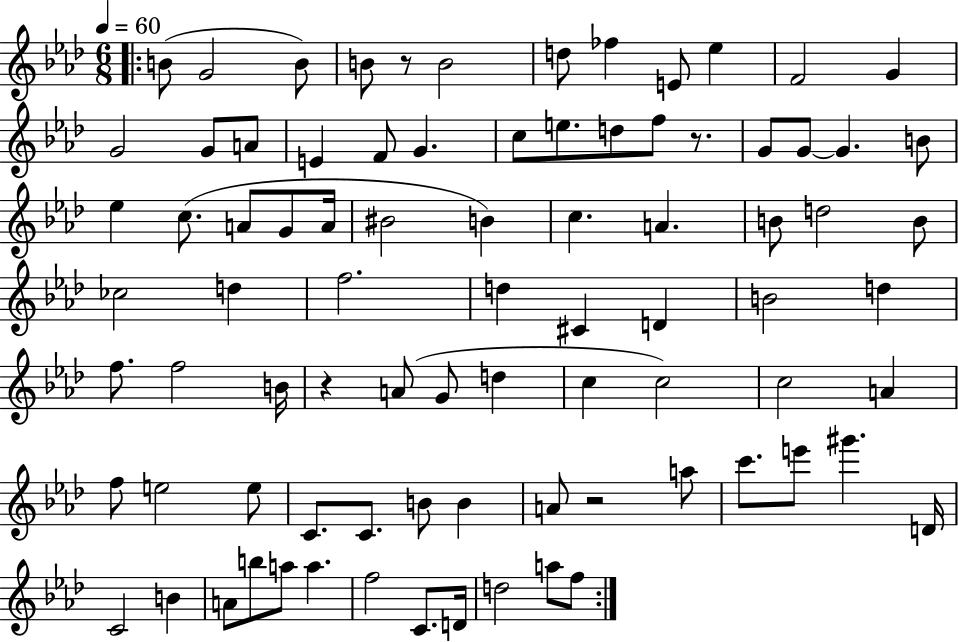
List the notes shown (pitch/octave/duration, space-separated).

B4/e G4/h B4/e B4/e R/e B4/h D5/e Fb5/q E4/e Eb5/q F4/h G4/q G4/h G4/e A4/e E4/q F4/e G4/q. C5/e E5/e. D5/e F5/e R/e. G4/e G4/e G4/q. B4/e Eb5/q C5/e. A4/e G4/e A4/s B#4/h B4/q C5/q. A4/q. B4/e D5/h B4/e Cb5/h D5/q F5/h. D5/q C#4/q D4/q B4/h D5/q F5/e. F5/h B4/s R/q A4/e G4/e D5/q C5/q C5/h C5/h A4/q F5/e E5/h E5/e C4/e. C4/e. B4/e B4/q A4/e R/h A5/e C6/e. E6/e G#6/q. D4/s C4/h B4/q A4/e B5/e A5/e A5/q. F5/h C4/e. D4/s D5/h A5/e F5/e